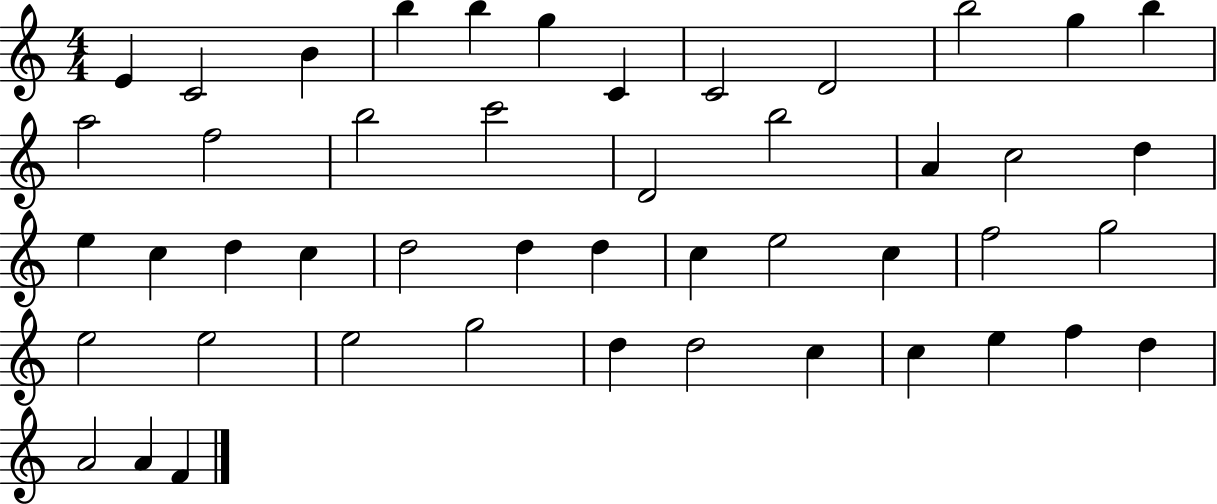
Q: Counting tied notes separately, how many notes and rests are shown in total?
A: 47